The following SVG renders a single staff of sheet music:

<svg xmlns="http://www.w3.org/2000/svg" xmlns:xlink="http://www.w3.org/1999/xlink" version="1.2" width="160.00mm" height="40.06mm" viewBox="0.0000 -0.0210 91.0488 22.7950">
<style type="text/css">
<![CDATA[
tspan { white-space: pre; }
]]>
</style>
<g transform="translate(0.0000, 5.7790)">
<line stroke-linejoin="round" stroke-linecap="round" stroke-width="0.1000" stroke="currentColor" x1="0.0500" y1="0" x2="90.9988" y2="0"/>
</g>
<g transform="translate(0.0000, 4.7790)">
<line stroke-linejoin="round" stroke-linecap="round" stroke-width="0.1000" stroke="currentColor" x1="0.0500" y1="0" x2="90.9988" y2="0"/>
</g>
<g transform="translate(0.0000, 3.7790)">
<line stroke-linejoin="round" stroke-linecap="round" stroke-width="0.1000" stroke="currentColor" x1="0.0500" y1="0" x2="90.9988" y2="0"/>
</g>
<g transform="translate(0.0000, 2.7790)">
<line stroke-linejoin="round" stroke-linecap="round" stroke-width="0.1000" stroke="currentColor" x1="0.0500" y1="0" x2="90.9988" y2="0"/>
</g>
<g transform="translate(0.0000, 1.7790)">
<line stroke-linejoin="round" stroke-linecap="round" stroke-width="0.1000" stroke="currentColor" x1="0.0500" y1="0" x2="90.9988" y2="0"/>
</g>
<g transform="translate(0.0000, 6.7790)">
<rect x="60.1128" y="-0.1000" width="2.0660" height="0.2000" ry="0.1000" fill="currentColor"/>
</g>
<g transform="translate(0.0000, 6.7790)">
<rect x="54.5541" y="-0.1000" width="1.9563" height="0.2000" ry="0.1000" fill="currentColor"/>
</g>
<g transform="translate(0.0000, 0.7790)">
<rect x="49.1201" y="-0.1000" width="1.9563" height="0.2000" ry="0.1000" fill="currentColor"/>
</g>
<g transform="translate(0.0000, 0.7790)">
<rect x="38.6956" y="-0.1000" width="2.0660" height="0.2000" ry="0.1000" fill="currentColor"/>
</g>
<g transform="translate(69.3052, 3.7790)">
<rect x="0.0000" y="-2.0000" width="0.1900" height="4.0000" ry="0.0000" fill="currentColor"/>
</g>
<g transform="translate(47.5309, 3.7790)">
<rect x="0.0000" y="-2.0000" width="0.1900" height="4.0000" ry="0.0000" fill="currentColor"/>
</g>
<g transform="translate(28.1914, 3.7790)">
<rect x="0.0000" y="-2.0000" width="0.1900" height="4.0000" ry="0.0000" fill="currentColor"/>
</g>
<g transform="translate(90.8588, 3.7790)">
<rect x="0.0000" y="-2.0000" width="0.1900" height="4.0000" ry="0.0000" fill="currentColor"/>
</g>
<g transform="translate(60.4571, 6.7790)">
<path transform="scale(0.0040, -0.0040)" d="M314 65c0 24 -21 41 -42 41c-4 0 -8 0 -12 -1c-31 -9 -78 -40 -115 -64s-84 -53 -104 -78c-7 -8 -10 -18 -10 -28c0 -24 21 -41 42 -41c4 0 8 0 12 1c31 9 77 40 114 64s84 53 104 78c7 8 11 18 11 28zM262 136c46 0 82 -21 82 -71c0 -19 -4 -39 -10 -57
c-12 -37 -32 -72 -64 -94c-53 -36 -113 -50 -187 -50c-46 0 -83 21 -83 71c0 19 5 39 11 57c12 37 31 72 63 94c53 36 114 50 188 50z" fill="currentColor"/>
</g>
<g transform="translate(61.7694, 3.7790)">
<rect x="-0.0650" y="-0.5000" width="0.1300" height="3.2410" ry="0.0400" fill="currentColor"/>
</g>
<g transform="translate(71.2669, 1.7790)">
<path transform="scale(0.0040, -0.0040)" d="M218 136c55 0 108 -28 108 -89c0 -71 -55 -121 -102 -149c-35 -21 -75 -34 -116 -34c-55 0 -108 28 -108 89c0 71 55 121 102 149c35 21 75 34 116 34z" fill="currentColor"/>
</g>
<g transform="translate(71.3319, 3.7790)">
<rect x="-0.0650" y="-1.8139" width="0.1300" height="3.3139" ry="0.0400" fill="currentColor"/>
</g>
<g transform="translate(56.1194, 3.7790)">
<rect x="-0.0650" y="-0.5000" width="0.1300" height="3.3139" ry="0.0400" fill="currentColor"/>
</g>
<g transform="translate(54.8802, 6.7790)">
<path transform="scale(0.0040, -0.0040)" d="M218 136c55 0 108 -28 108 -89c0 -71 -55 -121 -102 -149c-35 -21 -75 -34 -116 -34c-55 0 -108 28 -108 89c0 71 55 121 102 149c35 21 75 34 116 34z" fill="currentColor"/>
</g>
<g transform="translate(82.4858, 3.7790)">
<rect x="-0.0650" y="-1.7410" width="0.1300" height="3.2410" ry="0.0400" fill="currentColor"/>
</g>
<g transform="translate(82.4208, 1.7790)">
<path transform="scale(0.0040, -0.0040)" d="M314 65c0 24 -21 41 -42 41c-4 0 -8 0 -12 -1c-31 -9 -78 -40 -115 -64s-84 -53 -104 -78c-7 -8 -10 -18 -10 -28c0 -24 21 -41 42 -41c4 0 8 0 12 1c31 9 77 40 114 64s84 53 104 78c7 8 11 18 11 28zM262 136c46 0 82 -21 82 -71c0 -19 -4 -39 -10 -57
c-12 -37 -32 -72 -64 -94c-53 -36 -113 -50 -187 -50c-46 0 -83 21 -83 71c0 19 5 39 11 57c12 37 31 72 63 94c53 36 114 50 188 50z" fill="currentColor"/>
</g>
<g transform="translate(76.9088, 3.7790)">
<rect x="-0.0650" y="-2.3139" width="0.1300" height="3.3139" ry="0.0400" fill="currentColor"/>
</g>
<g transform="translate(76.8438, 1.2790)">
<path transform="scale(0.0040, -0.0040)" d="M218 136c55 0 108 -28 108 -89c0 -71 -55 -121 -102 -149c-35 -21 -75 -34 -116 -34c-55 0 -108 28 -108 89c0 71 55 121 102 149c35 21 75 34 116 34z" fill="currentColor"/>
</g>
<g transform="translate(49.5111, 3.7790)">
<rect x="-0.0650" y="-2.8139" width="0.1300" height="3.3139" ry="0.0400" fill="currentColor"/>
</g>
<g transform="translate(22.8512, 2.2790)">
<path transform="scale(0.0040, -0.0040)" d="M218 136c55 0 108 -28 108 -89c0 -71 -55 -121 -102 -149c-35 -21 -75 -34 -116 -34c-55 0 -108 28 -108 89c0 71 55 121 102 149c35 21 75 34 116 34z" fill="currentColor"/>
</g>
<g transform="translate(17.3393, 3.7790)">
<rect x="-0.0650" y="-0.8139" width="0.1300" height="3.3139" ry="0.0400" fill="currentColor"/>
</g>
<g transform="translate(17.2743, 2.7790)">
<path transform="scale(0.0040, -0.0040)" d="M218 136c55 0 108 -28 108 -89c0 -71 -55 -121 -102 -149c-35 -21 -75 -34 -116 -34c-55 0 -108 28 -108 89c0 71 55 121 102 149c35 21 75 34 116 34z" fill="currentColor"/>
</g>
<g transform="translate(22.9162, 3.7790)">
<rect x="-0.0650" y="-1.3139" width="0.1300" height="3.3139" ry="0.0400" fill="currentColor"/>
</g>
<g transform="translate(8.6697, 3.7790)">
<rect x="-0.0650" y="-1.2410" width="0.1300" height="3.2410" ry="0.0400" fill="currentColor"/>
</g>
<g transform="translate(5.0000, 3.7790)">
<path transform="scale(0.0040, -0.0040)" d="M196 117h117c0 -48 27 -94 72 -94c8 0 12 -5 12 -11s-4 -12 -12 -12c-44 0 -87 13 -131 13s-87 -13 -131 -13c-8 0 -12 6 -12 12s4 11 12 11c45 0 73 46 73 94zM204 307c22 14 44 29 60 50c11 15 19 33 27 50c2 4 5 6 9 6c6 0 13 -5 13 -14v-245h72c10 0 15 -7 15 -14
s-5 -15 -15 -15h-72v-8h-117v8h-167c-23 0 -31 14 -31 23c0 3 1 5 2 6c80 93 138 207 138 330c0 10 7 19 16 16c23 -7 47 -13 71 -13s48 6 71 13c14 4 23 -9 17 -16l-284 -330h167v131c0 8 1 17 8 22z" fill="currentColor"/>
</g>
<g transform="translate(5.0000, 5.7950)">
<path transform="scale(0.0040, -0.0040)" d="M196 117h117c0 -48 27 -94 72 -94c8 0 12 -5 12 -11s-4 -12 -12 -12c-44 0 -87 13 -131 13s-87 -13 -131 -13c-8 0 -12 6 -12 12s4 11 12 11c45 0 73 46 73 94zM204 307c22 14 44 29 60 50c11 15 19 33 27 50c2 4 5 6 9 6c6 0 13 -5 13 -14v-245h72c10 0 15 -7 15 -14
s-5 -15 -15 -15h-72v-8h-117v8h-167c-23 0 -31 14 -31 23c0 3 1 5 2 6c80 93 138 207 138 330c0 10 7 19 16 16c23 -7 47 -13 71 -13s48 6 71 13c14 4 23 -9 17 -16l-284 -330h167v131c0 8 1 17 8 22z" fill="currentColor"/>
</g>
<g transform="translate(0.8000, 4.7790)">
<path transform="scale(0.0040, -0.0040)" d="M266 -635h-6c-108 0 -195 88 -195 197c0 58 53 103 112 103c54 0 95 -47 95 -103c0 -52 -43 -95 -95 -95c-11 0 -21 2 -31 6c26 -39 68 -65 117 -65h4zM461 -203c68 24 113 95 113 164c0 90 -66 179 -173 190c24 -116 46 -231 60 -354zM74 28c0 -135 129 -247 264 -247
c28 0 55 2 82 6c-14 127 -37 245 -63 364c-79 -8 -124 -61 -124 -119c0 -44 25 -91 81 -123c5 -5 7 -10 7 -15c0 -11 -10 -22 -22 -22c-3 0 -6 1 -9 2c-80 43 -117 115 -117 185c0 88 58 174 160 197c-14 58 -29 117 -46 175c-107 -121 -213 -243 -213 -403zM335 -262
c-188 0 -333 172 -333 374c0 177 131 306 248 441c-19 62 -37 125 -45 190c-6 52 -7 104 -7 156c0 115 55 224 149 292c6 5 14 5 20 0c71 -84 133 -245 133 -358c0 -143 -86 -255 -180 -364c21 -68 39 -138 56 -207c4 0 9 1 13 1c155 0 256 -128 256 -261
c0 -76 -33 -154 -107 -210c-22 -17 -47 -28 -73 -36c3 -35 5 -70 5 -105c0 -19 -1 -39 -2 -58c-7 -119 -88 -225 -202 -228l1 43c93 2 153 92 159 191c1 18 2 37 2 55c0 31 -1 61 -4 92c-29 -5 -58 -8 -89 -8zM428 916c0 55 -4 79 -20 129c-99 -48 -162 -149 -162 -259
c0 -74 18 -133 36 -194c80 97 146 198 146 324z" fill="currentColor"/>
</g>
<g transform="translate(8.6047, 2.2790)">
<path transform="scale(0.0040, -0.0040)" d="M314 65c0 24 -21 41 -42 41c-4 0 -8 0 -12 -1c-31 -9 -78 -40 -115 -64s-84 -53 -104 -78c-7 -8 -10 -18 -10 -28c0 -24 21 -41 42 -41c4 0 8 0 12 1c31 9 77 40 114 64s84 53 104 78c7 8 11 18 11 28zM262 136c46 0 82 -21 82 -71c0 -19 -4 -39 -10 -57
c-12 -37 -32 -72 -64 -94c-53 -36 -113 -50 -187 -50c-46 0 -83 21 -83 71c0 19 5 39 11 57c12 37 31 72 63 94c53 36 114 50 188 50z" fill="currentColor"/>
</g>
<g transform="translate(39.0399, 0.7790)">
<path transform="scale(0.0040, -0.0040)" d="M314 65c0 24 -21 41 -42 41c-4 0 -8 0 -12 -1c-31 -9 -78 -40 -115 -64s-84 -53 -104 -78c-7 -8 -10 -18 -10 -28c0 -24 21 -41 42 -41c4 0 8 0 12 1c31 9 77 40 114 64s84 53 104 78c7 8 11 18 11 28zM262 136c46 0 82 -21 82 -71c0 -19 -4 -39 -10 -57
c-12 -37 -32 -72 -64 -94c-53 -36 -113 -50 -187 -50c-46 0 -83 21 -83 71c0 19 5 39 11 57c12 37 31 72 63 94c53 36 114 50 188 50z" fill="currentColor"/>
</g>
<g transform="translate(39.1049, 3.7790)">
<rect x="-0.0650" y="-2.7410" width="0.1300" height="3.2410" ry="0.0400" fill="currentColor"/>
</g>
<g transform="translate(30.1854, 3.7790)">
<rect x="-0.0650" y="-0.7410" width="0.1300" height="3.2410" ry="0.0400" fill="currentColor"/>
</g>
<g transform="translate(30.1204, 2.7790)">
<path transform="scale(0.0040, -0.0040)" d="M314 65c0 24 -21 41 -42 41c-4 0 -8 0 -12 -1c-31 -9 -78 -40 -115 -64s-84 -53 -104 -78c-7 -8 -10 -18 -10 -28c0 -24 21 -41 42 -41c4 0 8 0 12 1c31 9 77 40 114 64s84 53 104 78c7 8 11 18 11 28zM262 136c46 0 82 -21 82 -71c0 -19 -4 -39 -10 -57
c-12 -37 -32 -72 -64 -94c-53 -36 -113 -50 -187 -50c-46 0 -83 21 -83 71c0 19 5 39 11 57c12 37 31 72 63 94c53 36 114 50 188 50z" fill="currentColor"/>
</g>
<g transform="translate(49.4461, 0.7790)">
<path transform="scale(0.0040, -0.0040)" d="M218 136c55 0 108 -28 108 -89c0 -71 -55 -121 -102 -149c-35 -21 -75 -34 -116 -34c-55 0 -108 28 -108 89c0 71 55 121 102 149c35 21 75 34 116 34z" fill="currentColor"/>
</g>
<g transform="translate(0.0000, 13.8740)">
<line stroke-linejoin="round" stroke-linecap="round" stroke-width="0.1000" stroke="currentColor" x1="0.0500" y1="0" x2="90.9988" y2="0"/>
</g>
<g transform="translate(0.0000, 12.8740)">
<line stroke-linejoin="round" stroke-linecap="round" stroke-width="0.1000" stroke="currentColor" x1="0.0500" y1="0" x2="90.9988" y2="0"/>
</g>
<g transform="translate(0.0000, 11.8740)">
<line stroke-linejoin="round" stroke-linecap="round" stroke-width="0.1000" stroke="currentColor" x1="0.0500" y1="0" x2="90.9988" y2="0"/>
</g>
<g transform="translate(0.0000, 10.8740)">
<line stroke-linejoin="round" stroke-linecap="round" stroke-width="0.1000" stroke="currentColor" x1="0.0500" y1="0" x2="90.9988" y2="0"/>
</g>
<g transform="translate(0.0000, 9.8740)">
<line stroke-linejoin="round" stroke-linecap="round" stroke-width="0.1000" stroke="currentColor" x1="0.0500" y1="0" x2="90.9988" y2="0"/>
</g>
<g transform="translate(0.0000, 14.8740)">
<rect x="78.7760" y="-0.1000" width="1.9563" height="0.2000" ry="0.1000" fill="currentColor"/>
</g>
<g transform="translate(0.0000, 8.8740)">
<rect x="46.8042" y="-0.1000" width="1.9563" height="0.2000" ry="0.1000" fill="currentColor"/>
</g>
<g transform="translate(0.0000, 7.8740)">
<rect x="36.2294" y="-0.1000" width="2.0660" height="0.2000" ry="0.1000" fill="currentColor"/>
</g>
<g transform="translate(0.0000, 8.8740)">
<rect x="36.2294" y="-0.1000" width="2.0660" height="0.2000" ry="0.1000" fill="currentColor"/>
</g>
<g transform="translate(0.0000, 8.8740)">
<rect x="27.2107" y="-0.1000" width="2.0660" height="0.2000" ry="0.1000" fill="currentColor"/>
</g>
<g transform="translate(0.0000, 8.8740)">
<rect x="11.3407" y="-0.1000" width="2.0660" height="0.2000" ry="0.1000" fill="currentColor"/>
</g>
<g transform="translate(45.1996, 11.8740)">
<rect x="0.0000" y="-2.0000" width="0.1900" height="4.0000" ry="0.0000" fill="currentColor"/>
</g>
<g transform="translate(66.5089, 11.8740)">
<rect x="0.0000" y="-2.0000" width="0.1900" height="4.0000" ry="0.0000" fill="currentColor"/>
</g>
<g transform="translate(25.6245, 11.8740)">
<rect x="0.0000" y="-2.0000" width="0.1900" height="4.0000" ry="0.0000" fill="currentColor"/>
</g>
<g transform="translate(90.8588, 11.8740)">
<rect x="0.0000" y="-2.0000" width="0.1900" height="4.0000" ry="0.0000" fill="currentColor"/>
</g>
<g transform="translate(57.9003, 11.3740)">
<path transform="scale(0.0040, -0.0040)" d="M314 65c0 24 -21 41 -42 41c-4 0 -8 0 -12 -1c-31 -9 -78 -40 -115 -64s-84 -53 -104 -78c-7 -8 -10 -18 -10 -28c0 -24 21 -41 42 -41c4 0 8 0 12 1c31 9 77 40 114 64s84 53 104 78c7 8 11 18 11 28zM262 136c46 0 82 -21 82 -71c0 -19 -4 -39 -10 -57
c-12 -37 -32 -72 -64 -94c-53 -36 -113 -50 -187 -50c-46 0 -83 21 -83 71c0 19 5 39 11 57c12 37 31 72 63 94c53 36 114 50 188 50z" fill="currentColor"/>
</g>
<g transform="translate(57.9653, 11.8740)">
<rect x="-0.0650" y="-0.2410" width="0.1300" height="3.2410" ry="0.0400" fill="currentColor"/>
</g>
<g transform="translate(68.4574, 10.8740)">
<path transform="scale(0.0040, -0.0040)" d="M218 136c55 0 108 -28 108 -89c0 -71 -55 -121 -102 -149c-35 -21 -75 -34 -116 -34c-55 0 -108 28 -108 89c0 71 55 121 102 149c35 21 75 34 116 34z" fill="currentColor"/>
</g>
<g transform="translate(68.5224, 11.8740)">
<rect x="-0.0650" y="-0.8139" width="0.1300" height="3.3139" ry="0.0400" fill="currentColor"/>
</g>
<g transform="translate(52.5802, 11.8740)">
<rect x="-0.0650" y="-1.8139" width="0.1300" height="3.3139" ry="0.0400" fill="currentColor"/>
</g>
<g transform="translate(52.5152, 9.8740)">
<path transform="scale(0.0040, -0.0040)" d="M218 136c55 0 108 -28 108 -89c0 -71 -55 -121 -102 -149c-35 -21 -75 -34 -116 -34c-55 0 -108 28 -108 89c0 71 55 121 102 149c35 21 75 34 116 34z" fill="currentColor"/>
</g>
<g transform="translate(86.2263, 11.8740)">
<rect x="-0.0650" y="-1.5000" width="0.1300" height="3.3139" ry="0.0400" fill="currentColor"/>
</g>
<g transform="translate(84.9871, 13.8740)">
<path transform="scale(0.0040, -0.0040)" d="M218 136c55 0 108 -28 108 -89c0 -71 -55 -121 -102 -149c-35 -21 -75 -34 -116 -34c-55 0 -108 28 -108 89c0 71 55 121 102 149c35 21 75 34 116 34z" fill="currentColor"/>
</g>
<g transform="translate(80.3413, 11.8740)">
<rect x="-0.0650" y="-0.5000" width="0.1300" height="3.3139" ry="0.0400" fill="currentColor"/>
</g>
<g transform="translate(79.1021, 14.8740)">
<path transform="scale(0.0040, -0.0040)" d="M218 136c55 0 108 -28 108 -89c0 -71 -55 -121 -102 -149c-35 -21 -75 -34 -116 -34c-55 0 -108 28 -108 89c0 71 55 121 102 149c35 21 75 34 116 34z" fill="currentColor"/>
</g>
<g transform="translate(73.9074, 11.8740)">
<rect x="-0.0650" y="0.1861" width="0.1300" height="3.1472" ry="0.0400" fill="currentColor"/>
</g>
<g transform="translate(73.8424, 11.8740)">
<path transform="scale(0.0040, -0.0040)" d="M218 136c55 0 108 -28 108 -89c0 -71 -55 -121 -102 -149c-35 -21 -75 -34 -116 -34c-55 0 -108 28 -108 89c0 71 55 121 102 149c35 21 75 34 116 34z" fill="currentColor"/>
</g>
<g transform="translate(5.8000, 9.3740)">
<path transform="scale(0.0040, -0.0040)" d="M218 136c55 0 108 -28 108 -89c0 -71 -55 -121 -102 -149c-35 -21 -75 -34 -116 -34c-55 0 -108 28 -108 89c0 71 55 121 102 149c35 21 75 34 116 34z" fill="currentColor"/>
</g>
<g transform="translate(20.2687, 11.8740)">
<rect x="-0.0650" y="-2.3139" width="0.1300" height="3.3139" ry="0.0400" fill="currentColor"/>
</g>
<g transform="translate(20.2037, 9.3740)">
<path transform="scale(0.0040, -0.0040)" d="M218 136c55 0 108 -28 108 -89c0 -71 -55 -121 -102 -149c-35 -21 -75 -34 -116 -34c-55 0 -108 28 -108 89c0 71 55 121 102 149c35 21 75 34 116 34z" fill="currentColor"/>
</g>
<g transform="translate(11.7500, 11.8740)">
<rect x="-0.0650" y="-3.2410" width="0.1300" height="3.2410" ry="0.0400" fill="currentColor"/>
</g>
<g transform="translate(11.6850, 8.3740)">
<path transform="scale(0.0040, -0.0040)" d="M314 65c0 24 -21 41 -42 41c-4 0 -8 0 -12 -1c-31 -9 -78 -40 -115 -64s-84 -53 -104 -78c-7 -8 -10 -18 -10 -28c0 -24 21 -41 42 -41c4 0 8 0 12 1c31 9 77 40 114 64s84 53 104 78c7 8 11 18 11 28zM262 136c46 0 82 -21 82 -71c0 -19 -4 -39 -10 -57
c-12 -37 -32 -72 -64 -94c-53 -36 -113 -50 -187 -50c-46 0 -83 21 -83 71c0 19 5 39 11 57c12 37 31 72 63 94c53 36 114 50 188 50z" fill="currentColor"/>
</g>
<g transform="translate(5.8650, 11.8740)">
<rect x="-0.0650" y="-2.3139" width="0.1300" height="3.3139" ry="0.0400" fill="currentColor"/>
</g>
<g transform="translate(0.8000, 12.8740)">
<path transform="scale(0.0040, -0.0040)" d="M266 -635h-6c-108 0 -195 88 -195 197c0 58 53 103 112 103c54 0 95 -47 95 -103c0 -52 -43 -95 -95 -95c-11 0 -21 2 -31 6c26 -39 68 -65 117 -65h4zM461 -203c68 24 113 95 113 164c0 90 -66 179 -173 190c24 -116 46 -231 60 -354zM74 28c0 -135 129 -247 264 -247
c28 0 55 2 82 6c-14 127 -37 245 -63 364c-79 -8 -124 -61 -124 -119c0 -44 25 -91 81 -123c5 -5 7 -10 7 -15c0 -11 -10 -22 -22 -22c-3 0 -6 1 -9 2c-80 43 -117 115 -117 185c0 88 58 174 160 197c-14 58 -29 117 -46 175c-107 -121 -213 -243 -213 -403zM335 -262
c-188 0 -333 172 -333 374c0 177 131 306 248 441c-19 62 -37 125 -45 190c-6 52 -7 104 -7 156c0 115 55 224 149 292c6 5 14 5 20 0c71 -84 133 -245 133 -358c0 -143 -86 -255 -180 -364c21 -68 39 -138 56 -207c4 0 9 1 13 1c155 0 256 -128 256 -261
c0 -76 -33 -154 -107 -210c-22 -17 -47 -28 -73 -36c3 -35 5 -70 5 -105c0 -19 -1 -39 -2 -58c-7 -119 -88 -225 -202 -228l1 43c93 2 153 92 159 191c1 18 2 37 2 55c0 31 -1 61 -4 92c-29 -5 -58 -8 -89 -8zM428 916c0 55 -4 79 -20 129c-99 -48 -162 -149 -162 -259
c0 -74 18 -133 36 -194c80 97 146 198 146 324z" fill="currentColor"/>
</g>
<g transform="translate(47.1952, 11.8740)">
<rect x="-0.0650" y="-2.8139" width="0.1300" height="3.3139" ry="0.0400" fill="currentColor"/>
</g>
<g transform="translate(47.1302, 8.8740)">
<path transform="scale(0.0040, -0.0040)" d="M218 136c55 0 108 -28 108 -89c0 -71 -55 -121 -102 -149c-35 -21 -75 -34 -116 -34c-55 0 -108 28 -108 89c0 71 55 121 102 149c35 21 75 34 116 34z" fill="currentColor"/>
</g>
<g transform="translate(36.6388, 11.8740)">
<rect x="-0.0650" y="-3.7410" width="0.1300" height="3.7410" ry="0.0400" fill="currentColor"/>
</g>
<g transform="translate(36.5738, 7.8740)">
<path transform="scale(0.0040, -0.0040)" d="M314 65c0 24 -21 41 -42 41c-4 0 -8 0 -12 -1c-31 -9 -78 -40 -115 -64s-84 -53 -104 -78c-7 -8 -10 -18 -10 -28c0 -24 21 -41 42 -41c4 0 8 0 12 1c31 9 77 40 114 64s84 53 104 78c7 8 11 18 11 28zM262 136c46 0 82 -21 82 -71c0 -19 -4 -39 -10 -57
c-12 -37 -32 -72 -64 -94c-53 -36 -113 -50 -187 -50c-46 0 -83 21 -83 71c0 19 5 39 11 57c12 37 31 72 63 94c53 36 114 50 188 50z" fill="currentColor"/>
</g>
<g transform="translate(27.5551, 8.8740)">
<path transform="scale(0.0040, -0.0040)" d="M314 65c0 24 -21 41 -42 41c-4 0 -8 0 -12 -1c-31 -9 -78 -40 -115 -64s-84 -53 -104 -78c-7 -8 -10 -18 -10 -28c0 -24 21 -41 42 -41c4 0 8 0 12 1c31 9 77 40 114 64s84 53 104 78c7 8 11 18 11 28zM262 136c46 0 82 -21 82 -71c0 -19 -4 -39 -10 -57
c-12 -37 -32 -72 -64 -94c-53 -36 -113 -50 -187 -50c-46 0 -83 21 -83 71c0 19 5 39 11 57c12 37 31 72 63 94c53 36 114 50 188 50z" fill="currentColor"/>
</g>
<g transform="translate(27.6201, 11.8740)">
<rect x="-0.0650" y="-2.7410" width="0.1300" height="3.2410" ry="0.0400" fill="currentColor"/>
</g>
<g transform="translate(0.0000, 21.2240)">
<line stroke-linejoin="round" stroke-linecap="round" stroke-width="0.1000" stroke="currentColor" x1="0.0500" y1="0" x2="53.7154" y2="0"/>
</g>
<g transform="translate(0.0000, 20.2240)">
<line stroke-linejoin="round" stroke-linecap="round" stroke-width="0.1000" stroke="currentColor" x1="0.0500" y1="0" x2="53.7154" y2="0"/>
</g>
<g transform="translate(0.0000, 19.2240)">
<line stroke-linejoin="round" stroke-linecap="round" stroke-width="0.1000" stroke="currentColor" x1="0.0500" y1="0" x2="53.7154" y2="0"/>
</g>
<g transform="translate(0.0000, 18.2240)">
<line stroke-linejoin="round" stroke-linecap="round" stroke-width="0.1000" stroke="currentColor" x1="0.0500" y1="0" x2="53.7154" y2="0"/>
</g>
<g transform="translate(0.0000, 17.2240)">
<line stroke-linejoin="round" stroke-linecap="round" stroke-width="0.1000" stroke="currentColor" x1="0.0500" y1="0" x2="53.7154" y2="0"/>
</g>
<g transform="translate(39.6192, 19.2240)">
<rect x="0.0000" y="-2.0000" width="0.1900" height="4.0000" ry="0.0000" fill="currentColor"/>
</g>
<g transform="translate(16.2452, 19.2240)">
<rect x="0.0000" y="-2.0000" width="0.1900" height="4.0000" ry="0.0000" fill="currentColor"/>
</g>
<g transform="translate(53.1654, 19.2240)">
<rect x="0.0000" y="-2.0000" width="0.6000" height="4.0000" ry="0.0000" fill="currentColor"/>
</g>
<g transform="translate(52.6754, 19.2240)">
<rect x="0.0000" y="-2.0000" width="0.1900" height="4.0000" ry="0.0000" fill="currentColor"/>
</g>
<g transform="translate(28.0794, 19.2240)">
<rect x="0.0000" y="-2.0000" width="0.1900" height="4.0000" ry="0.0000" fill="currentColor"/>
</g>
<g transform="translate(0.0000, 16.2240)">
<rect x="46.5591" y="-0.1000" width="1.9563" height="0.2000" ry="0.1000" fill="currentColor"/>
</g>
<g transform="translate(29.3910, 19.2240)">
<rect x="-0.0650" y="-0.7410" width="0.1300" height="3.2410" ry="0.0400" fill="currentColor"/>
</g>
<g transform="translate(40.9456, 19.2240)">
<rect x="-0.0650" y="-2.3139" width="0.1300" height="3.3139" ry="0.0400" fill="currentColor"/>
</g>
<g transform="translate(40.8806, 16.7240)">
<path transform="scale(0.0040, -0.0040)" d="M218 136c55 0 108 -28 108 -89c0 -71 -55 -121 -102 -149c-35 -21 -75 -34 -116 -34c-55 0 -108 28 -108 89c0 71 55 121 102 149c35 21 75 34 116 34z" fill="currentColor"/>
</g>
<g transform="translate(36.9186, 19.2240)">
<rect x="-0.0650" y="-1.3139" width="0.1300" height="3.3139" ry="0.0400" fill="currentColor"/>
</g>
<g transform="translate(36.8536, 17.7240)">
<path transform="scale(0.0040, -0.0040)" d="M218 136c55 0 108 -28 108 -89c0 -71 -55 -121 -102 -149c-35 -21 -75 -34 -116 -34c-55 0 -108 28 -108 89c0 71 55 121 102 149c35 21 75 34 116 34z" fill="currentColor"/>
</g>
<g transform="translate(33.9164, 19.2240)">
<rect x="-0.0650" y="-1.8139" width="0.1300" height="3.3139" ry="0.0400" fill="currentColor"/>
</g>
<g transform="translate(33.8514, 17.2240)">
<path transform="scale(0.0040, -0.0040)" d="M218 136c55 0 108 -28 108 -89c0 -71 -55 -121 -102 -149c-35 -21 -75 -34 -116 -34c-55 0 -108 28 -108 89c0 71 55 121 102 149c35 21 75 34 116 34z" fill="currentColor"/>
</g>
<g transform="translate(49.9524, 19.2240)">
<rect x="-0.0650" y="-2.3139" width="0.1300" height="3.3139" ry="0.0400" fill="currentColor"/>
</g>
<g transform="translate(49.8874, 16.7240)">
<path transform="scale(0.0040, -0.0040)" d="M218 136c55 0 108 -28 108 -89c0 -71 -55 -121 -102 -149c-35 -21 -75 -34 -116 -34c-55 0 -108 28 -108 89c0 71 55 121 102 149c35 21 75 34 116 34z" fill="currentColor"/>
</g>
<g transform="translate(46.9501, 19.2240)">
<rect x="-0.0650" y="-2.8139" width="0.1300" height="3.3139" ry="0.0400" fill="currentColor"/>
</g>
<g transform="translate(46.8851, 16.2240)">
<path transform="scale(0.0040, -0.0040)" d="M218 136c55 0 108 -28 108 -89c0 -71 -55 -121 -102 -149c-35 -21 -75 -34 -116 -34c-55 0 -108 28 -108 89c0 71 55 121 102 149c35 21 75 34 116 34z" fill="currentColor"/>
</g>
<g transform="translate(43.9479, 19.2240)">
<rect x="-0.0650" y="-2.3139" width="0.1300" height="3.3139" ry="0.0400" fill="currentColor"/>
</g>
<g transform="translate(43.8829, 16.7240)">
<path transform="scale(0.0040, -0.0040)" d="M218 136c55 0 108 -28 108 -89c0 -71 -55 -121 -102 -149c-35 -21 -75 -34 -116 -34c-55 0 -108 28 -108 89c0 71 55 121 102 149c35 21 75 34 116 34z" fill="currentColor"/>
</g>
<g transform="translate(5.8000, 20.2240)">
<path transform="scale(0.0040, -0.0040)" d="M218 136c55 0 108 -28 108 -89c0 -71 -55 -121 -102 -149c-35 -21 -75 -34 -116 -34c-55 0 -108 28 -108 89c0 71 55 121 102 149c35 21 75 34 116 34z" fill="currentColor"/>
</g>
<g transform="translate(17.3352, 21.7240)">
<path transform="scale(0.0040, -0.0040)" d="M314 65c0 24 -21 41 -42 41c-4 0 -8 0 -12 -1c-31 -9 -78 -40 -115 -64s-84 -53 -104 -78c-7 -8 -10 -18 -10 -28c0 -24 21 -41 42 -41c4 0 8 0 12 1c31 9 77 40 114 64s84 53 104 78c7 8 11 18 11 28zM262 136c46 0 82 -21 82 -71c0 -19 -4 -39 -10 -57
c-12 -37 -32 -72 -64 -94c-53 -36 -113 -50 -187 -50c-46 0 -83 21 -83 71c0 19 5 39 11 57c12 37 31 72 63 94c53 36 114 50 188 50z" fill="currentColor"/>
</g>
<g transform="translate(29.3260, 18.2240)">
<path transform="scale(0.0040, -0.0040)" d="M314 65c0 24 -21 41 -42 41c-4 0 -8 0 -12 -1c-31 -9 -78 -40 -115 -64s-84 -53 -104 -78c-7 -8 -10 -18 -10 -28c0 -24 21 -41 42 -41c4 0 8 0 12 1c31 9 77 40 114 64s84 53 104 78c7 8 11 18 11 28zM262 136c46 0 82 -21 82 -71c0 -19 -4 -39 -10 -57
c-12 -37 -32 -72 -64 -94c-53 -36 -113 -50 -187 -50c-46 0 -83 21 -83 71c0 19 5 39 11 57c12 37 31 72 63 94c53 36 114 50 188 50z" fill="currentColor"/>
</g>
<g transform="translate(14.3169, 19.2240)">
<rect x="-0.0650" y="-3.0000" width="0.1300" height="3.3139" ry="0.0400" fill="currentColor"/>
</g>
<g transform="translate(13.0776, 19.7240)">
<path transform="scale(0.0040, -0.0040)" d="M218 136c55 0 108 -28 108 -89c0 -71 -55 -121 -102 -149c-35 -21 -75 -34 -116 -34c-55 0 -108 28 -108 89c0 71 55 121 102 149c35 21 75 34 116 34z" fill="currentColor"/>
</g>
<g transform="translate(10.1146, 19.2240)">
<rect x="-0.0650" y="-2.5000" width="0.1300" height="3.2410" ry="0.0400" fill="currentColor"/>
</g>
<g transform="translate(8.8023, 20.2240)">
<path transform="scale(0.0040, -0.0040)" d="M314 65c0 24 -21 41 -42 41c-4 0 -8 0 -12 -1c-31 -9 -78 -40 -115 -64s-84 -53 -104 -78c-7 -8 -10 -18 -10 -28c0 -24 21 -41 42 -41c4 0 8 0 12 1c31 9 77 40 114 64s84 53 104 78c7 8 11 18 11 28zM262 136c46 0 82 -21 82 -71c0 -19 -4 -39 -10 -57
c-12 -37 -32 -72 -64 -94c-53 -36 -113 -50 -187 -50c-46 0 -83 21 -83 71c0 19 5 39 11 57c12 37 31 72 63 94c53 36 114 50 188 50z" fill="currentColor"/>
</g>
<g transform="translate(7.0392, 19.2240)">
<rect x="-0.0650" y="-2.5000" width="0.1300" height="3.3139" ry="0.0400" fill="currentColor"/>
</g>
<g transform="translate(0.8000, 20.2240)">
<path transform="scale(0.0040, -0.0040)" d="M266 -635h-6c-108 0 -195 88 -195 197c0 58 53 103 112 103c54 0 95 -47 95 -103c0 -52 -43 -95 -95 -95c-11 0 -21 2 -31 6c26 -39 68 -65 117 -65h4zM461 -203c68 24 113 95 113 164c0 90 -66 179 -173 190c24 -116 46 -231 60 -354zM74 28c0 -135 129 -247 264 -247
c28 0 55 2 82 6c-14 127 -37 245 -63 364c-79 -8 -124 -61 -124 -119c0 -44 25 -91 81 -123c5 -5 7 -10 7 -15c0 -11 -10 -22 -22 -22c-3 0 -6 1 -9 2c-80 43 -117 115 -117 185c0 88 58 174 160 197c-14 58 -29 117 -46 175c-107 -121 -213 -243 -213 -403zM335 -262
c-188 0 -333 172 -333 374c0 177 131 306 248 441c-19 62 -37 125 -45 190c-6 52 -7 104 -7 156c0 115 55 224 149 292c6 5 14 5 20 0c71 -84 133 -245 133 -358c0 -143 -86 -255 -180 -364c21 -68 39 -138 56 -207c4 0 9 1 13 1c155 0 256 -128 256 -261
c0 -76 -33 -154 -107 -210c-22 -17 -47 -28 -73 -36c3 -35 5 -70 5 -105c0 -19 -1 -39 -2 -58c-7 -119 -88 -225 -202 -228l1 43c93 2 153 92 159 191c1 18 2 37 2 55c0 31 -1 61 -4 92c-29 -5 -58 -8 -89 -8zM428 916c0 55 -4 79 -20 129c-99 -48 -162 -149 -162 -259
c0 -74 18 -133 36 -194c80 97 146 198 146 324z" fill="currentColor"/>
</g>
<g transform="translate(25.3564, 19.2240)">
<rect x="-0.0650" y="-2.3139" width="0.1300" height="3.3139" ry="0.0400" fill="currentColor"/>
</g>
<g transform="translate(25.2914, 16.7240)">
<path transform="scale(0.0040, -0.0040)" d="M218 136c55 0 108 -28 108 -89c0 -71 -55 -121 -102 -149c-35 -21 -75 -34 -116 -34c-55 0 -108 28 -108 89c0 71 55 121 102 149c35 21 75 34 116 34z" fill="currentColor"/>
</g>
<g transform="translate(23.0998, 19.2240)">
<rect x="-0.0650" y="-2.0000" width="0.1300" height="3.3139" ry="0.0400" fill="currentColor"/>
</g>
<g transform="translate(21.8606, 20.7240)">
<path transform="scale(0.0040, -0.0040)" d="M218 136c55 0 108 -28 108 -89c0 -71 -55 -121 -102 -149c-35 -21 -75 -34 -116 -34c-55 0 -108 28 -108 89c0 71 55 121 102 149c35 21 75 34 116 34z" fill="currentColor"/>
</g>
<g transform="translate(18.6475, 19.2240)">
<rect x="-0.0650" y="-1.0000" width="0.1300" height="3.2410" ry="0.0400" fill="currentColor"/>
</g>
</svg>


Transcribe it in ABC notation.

X:1
T:
M:4/4
L:1/8
K:C
e4 d2 e2 | d4 a4 | a2 C2 C4 | f2 g2 f4 |
g2 b4 g2 | a4 c'4 | a2 f2 c4 | d2 B2 C2 E2 |
G2 G4 A2 | D4 F2 g2 | d4 f2 e2 | g2 g2 a2 g2 |]